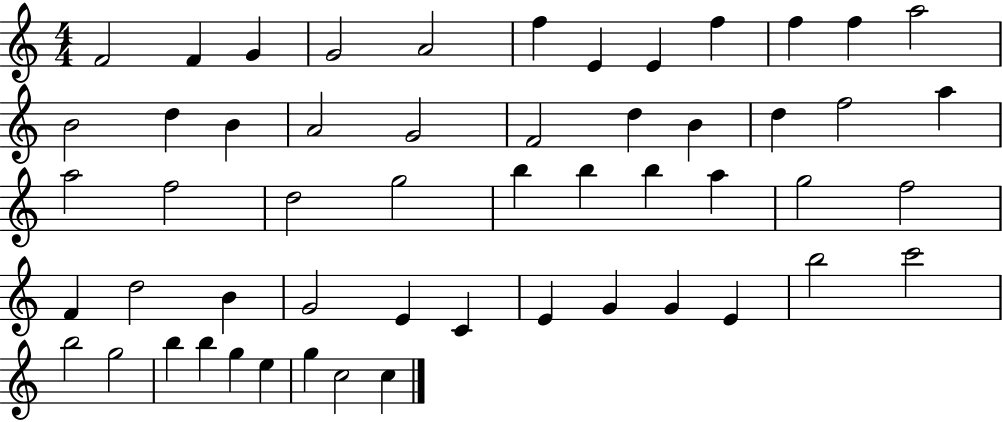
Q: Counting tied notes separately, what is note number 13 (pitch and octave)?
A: B4